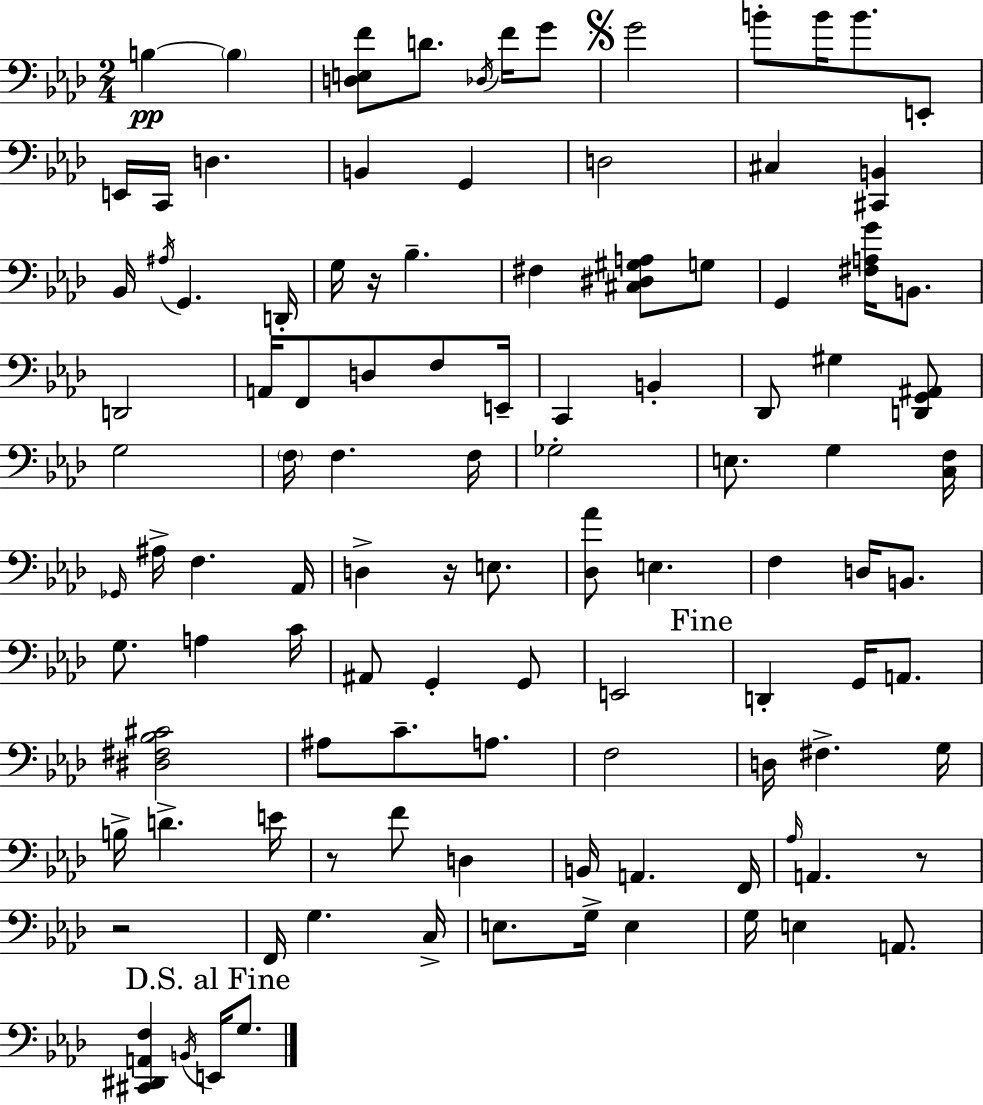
{
  \clef bass
  \numericTimeSignature
  \time 2/4
  \key f \minor
  b4~\pp \parenthesize b4 | <d e f'>8 d'8. \acciaccatura { des16 } f'16 g'8 | \mark \markup { \musicglyph "scripts.segno" } g'2 | b'8-. b'16 b'8. e,8-. | \break e,16 c,16 d4. | b,4 g,4 | d2 | cis4 <cis, b,>4 | \break bes,16 \acciaccatura { ais16 } g,4. d,16-. | g16 r16 bes4.-- | fis4 <cis dis gis a>8 g8 | g,4 <fis a g'>16 b,8. | \break d,2 | a,16 f,8 d8 f8 e,16-- | c,4 b,4-. | des,8 gis4 <d, g, ais,>8 | \break g2 | \parenthesize f16 f4. f16 | ges2-. | e8. g4 <c f>16 | \break \grace { ges,16 } ais16-> f4. aes,16 | d4-> r16 e8. | <des aes'>8 e4. | f4 d16 b,8. | \break g8. a4 c'16 | ais,8 g,4-. g,8 | e,2 | \once \override Score.RehearsalMark.break-visibility = #begin-of-line-invisible \once \override Score.RehearsalMark.self-alignment-X = #RIGHT \mark "Fine" d,4-. g,16 a,8. | \break <dis fis bes cis'>2 | ais8 c'8.-- a8. | f2 | d16 fis4.-> g16 | \break b16-> d'4.-> e'16 | r8 f'8 d4 | b,16 a,4. f,16 | \grace { aes16 } a,4. r8 | \break r2 | f,16 g4. c16-> | e8. g16-> e4 | g16 e4 a,8. | \break <cis, dis, a, f>4 \acciaccatura { b,16 } e,16 g8. | \once \override Score.RehearsalMark.break-visibility = #begin-of-line-invisible \once \override Score.RehearsalMark.self-alignment-X = #RIGHT \mark "D.S. al Fine" \bar "|."
}